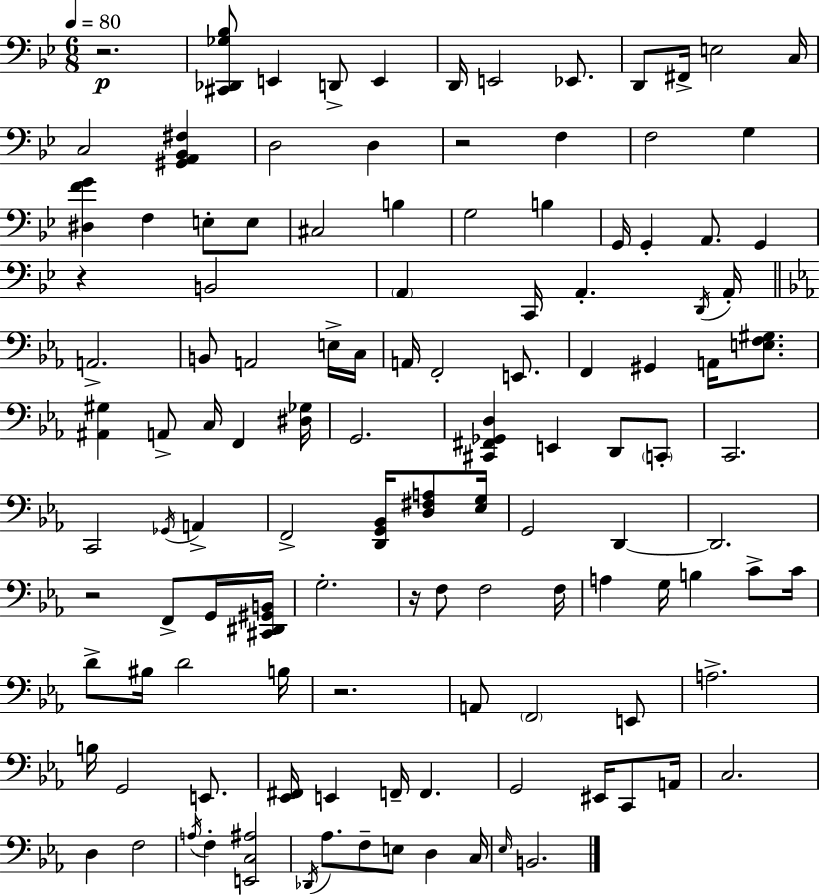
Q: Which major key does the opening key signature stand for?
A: Bb major